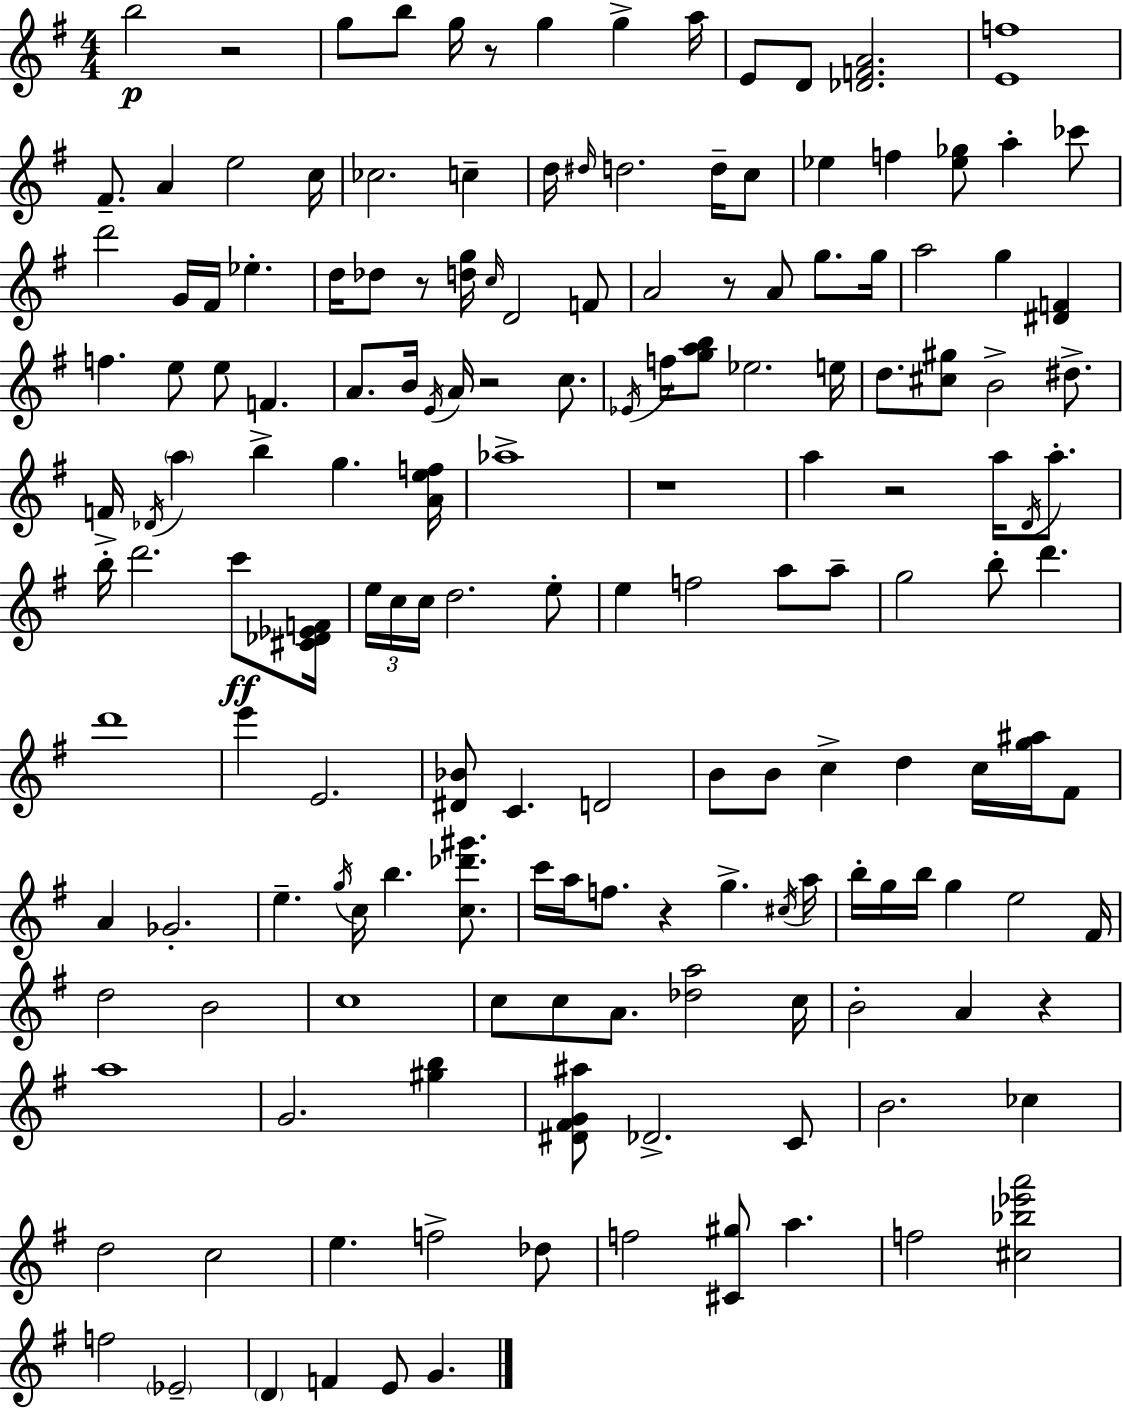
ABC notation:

X:1
T:
M:4/4
L:1/8
K:G
!p!b4 z4 | g b g/2 z g2 !accent!g2 a/2 | E D [_D=FA]6 | [E=f]8 |
!tenuto!F3/2 A2 e4 c/2 | _c6 !tenuto!=c2 | d/2 {^d/2} =d6 !tenuto!=d/2 c | _e2 =f2 [_e_g] .a2 _c' |
d'4 G/2 F/2 ._e3 | d/2 _d z [=dg]/2 {c/2} =D4 =F | A4 z A g3/2 g/2 | a4 g2 [^D=F]2 |
=f3 e e =F3 | A3/2 B/2 {/E/2} A/2 z4 c3/2 | {/_E/2} =f/2 [gab] _e6 =e/2 | d3/2 [^c^g] !accent!B4 !accent!^d3/2 |
!accent!=F/2 {/_D/2} a2 !accent!b2 g3 [Ae=f]/2 | !accent!_a8 | z8 | a2 z4 a/2 {/D/2} .a3/2 |
.b/2 d'6 !ff!c' [^C_D_E=F]/2 | (3e/2 c/2 c/2 d6 .e | e2 =f4 a !tenuto!a | g4 .b d'3 |
d'8 | e'2 E6 | [^D_B] C3 =D4 | B B !accent!c2 d2 c/2 [g^a]/2 F |
A2 ._G6 | !tenuto!e3 {/g/2} c/2 b3 [c_d'^g']3/2 | c'/2 a/2 =f3/2 z2 !accent!g3 {/^c/2} a/2 | .b/2 g/2 b/2 g2 e4 F/2 |
d4 B4 | c8 | c c A3/2 [_da]4 c/2 | .B4 A2 z2 |
a8 | G6 [^gb]2 | [^DFG^a] !accent!_D6 C | B6 _c2 |
d4 c4 | e3 !accent!=f4 _d | =f4 [^C^g] a3 | =f4 [^c_b_e'a']4 |
=f4 !tenuto!_E4 | D2 =F2 E G3 |]